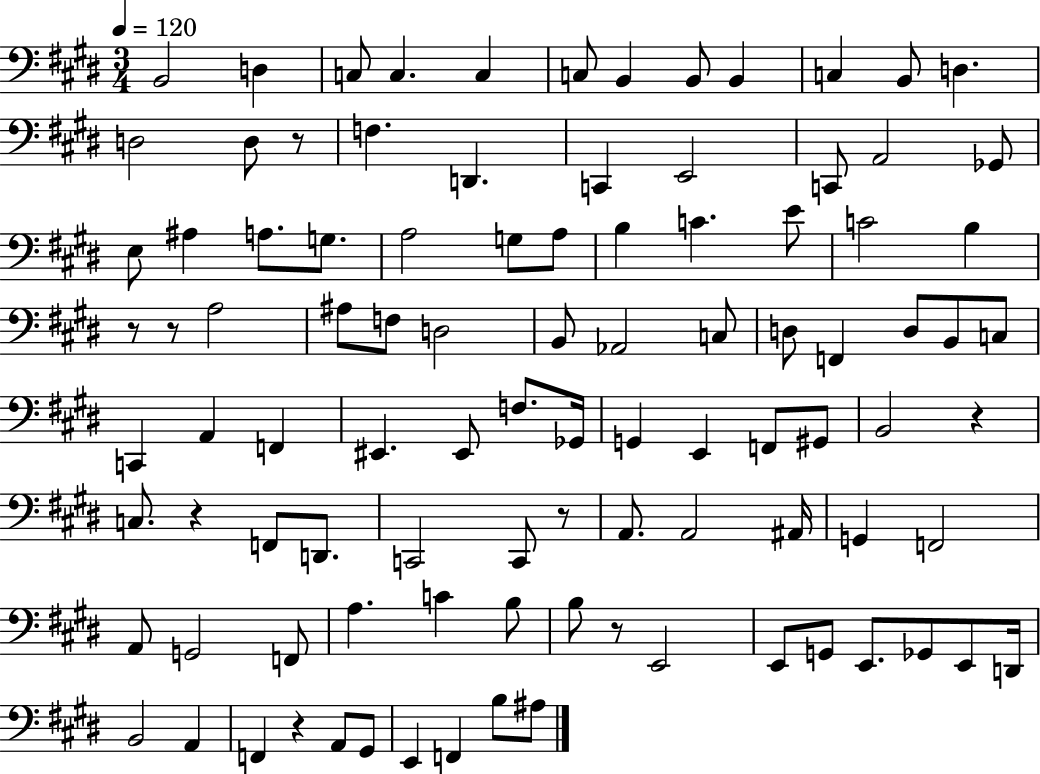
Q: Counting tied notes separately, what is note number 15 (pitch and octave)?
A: F3